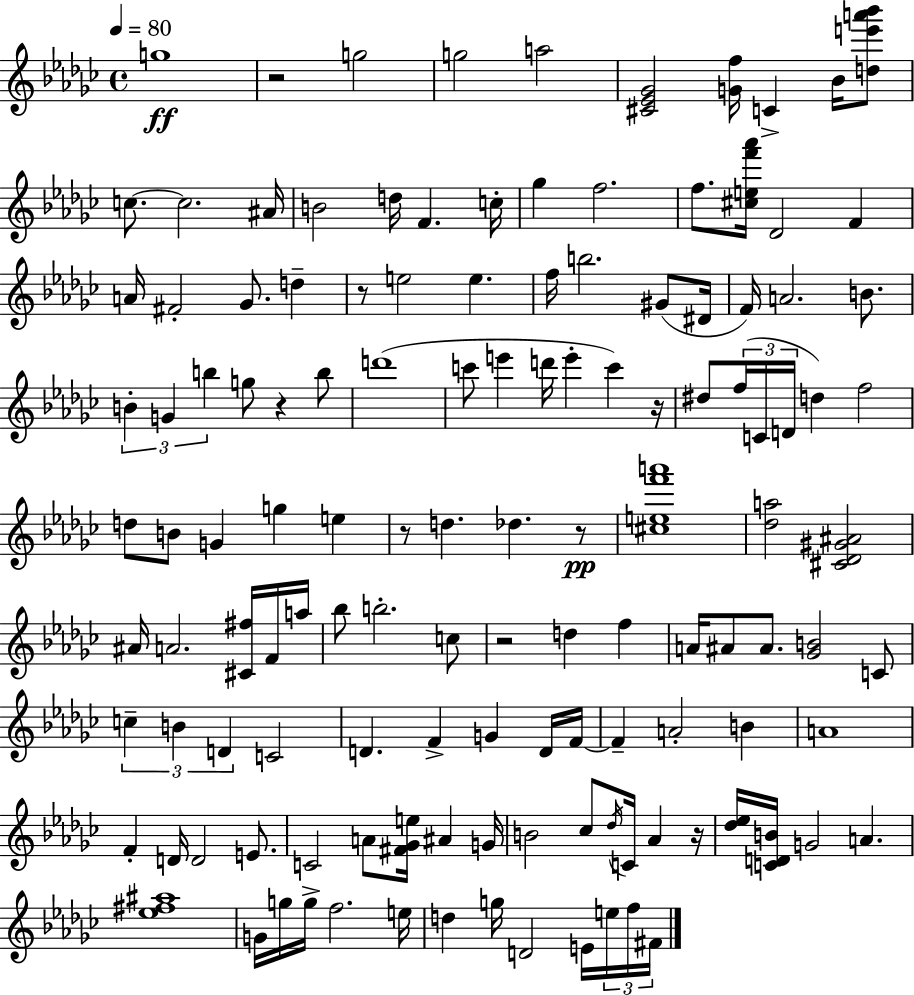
{
  \clef treble
  \time 4/4
  \defaultTimeSignature
  \key ees \minor
  \tempo 4 = 80
  g''1\ff | r2 g''2 | g''2 a''2 | <cis' ees' ges'>2 <g' f''>16 c'4-> bes'16 <d'' e''' a''' bes'''>8 | \break c''8.~ c''2. ais'16 | b'2 d''16 f'4. c''16-. | ges''4 f''2. | f''8. <cis'' e'' f''' aes'''>16 des'2 f'4 | \break a'16 fis'2-. ges'8. d''4-- | r8 e''2 e''4. | f''16 b''2. gis'8( dis'16 | f'16) a'2. b'8. | \break \tuplet 3/2 { b'4-. g'4 b''4 } g''8 r4 b''8 | d'''1( | c'''8 e'''4 d'''16 e'''4-. c'''4) r16 | dis''8 \tuplet 3/2 { f''16( c'16 d'16 } d''4) f''2 | \break d''8 b'8 g'4 g''4 e''4 | r8 d''4. des''4. r8\pp | <cis'' e'' f''' a'''>1 | <des'' a''>2 <cis' des' gis' ais'>2 | \break ais'16 a'2. <cis' fis''>16 f'16 a''16 | bes''8 b''2.-. c''8 | r2 d''4 f''4 | a'16 ais'8 ais'8. <ges' b'>2 c'8 | \break \tuplet 3/2 { c''4-- b'4 d'4 } c'2 | d'4. f'4-> g'4 d'16 f'16~ | f'4-- a'2-. b'4 | a'1 | \break f'4-. d'16 d'2 e'8. | c'2 a'8 <fis' ges' e''>16 ais'4 g'16 | b'2 ces''8 \acciaccatura { des''16 } c'16 aes'4 r16 | <des'' ees''>16 <c' d' b'>16 g'2 a'4. | \break <ees'' fis'' ais''>1 | g'16 g''16 g''16-> f''2. e''16 | d''4 g''16 d'2 e'16 \tuplet 3/2 { e''16 f''16 fis'16 } | \bar "|."
}